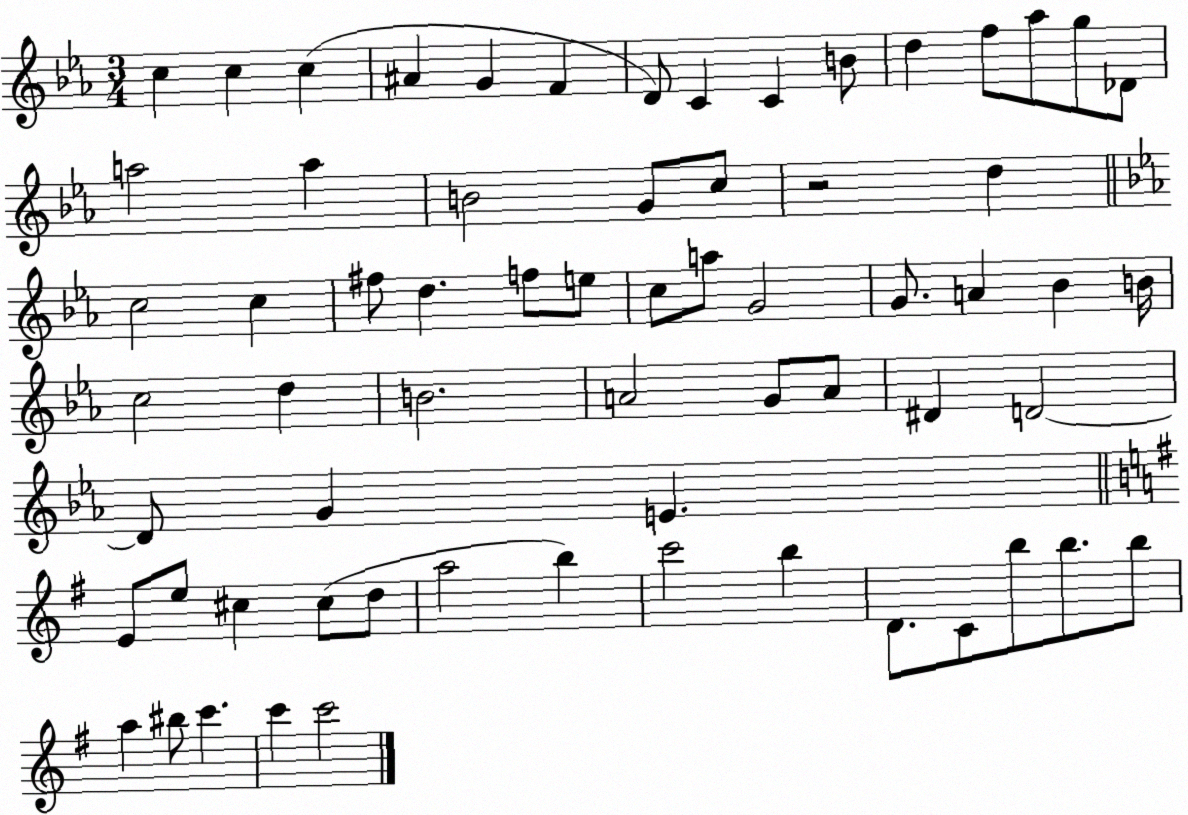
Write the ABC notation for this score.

X:1
T:
M:3/4
L:1/8
K:Eb
c2 c2 (c2 | ^A2 G2 F2 | D) C2 C2 =B | d2 f a g _D |
=a4 =a2 | =B4 G c | z4 d2 ||
K:Eb
c4 c2 | ^f d3 =f =e | c =a G4 | G3/2 =A2 B2 =B/2 |
c4 d2 | =B6 | =A4 G =A | ^D2 =D4- |
D G2 =E3 ||
K:G
E e ^c2 (^c d | a4 b2) | c'4 b2 | D3/2 C b b3/2 b |
a2 ^b c'3 | c'2 c'4 |]